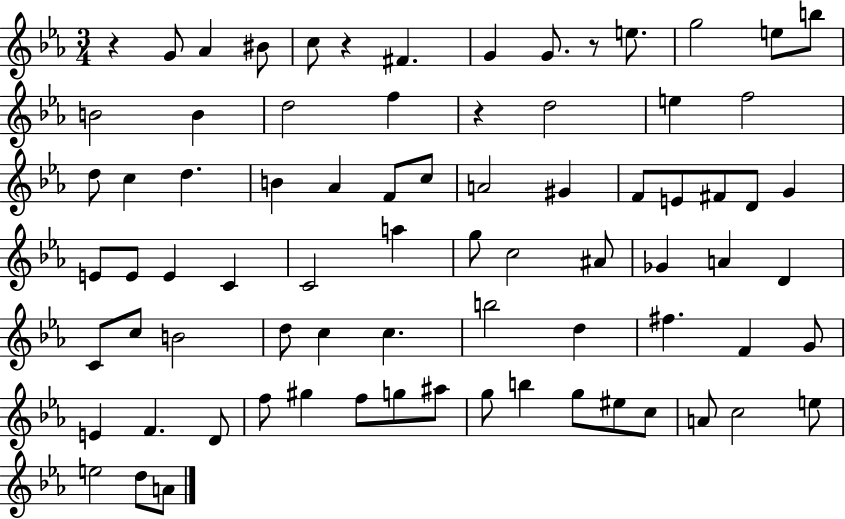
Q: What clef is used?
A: treble